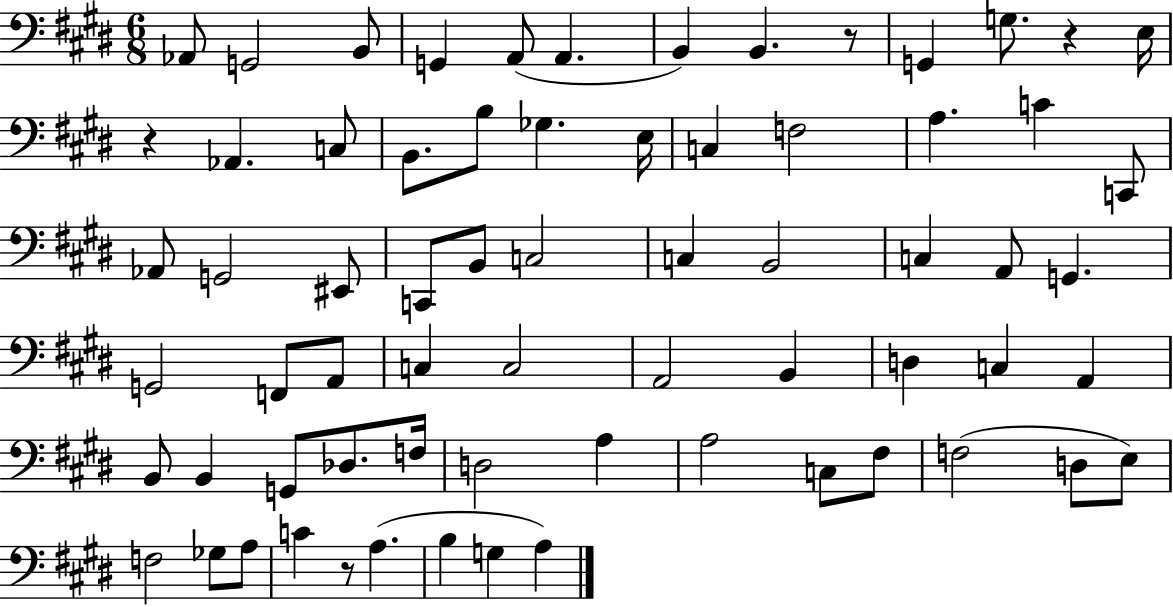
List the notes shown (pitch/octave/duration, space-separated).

Ab2/e G2/h B2/e G2/q A2/e A2/q. B2/q B2/q. R/e G2/q G3/e. R/q E3/s R/q Ab2/q. C3/e B2/e. B3/e Gb3/q. E3/s C3/q F3/h A3/q. C4/q C2/e Ab2/e G2/h E#2/e C2/e B2/e C3/h C3/q B2/h C3/q A2/e G2/q. G2/h F2/e A2/e C3/q C3/h A2/h B2/q D3/q C3/q A2/q B2/e B2/q G2/e Db3/e. F3/s D3/h A3/q A3/h C3/e F#3/e F3/h D3/e E3/e F3/h Gb3/e A3/e C4/q R/e A3/q. B3/q G3/q A3/q